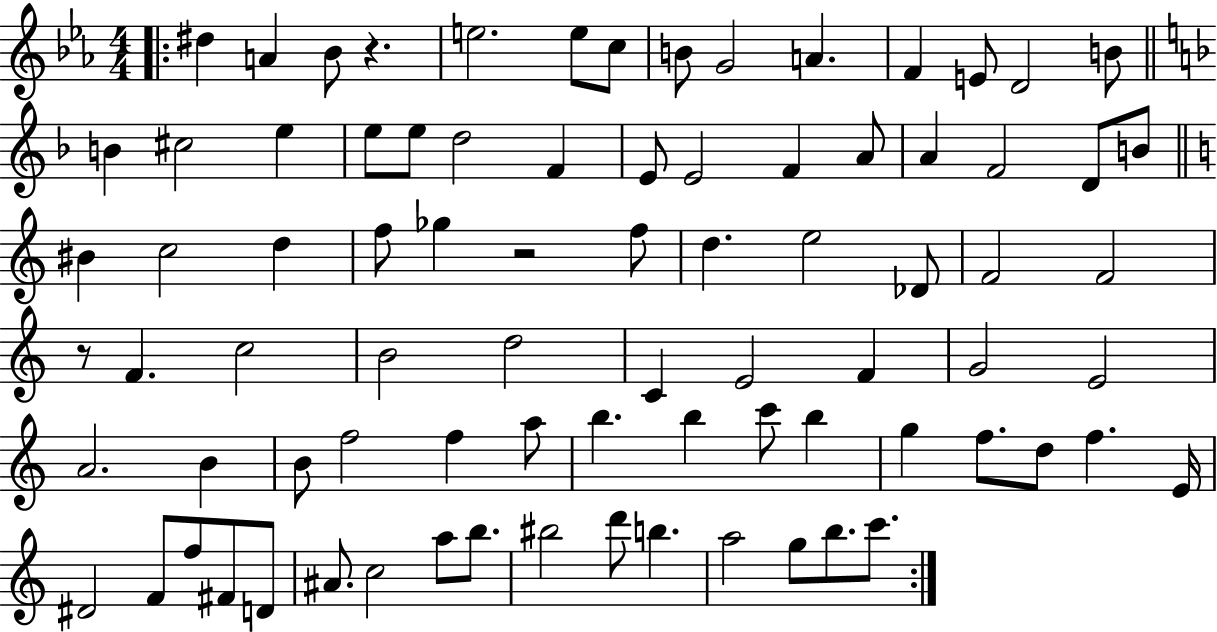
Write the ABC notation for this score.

X:1
T:
M:4/4
L:1/8
K:Eb
|: ^d2 =A2 B z3 | =e6 =e c | =B G4 =A3 | F2 =E D4 =B ||
K:Dm
=B2 ^c4 e2 | e e d4 F2 | E E4 F2 A | A2 F4 D =B ||
K:Am
^B2 c4 d2 | f _g2 z4 f | d3 e4 _D | F4 F4 |
z F3 c4 | B4 d4 | C2 E4 F2 | G4 E4 |
A6 B2 | B f4 f2 a | b3 b2 c' b2 | g2 f3/2 d f3 E/2 |
^D4 F f ^F =D | ^A3/2 c4 =a b3/2 | ^b4 d' =b3 | a4 g b3/2 c'3/2 :|